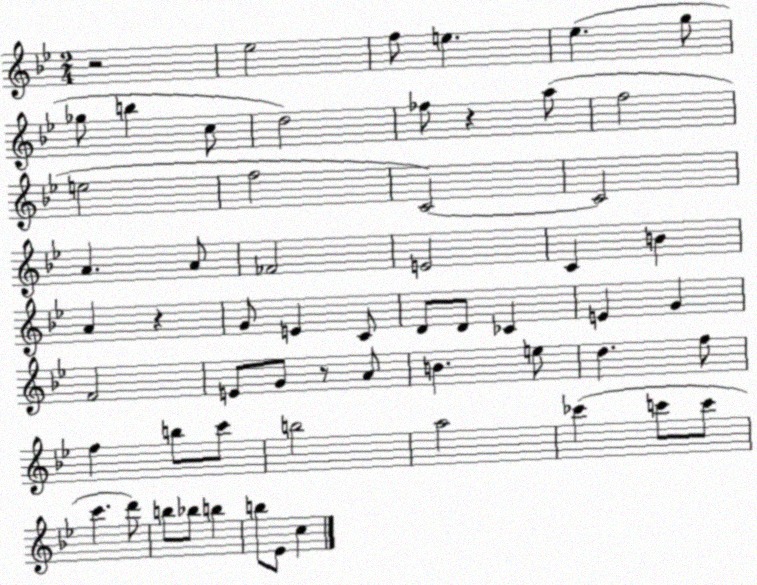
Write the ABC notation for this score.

X:1
T:
M:2/4
L:1/8
K:Bb
z4 | e4 | f =e3 | (e3 g |
_g =b2 c | d4) | _f z2 (a | f4 |
=e4 | f4 | C4-) | C4 |
A3 A | _F4 | =E4 | C2 =B2 |
A2 z2 | G =E2 C | D D _C2 | =E2 G2 |
F4 | =E G z A | =B3 =e | d3 f |
f2 =b c' | =b4 | a4 | (_c'2 =c' =c' |
c'3 d') | =b _b =b2 | =b E c2 |]